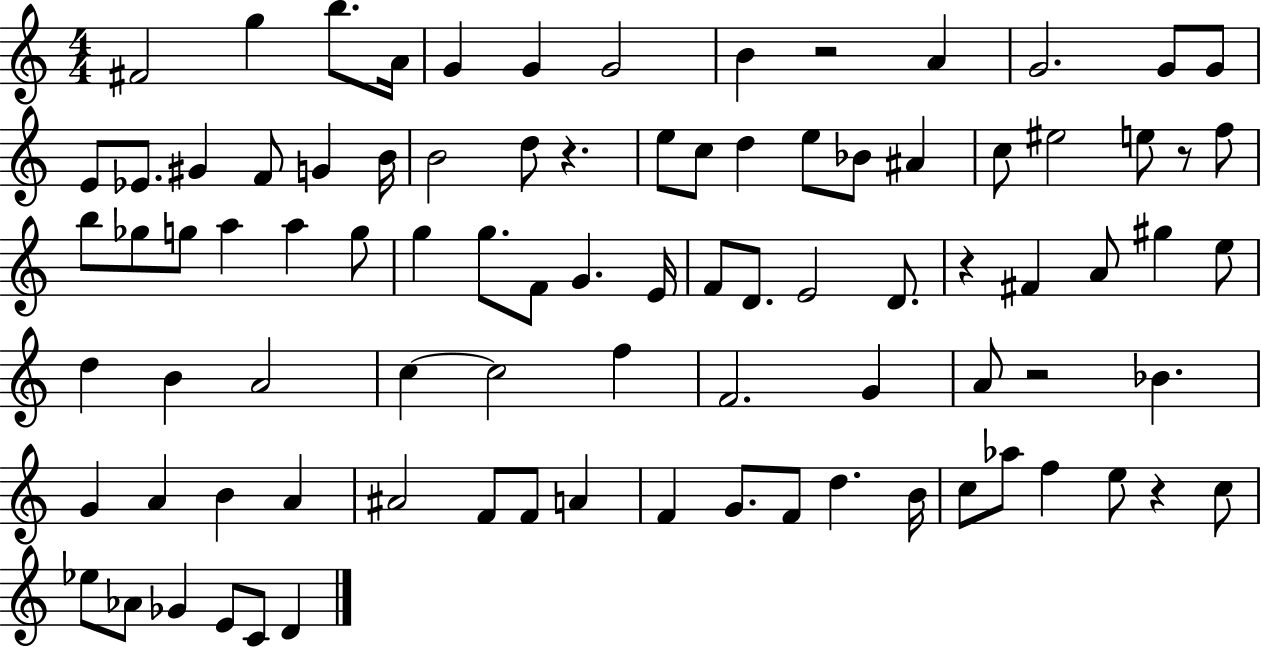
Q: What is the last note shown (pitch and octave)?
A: D4